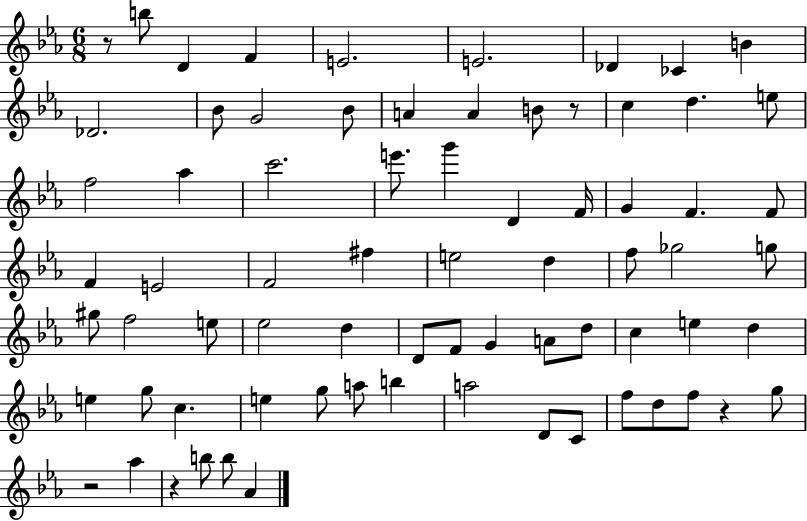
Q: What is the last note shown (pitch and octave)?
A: Ab4